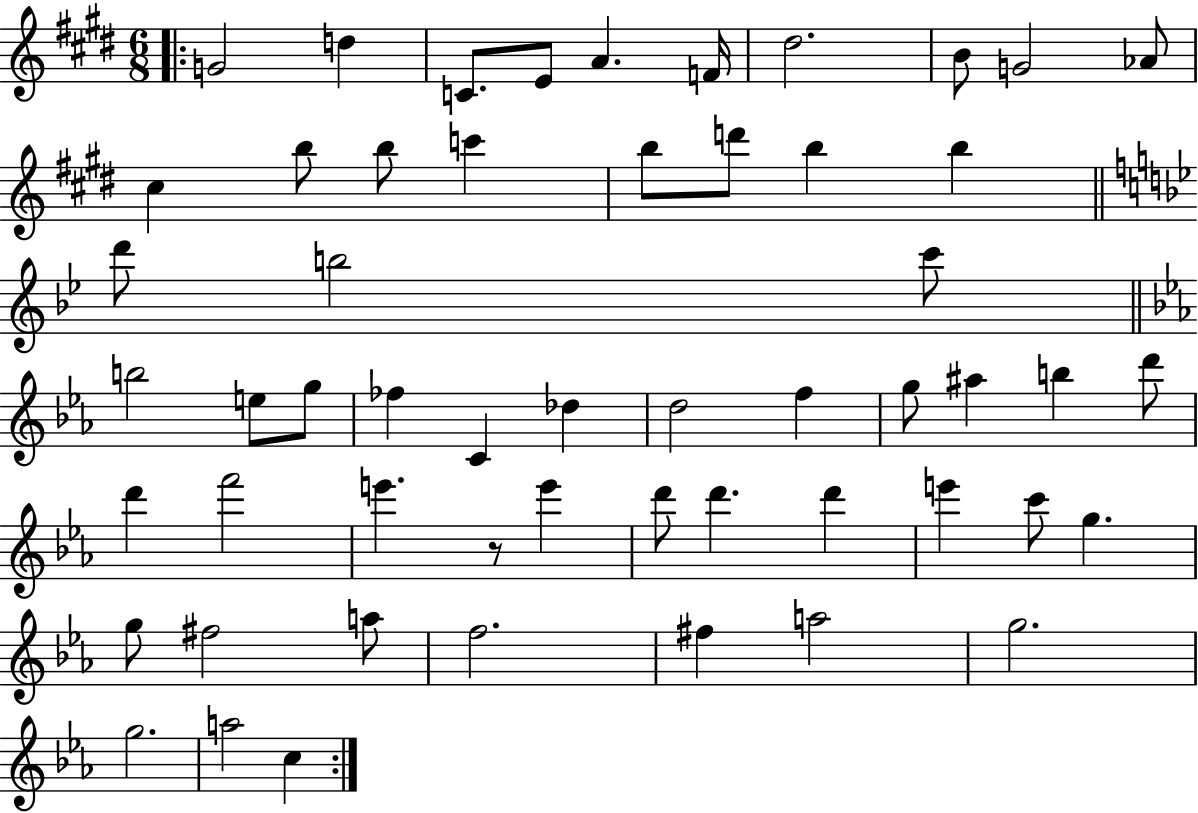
{
  \clef treble
  \numericTimeSignature
  \time 6/8
  \key e \major
  \repeat volta 2 { \bar ".|:" g'2 d''4 | c'8. e'8 a'4. f'16 | dis''2. | b'8 g'2 aes'8 | \break cis''4 b''8 b''8 c'''4 | b''8 d'''8 b''4 b''4 | \bar "||" \break \key bes \major d'''8 b''2 c'''8 | \bar "||" \break \key c \minor b''2 e''8 g''8 | fes''4 c'4 des''4 | d''2 f''4 | g''8 ais''4 b''4 d'''8 | \break d'''4 f'''2 | e'''4. r8 e'''4 | d'''8 d'''4. d'''4 | e'''4 c'''8 g''4. | \break g''8 fis''2 a''8 | f''2. | fis''4 a''2 | g''2. | \break g''2. | a''2 c''4 | }
}